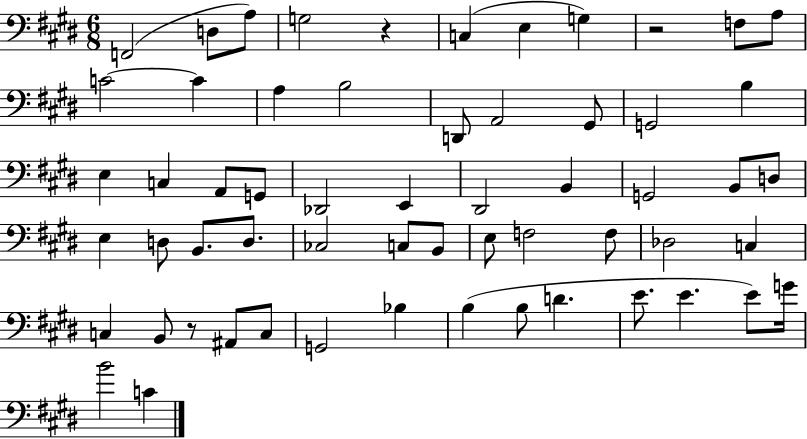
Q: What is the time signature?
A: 6/8